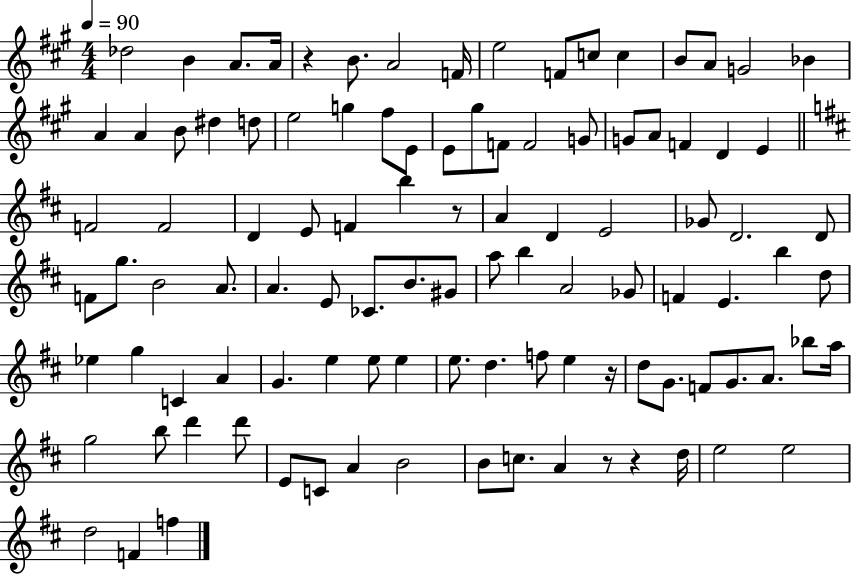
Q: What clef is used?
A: treble